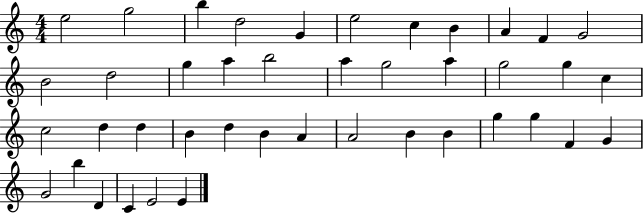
X:1
T:
M:4/4
L:1/8
K:C
e4 g4 | b2 d4 G2 | e4 c2 B2 | A2 F2 G4 |
B4 d4 | g2 a2 b4 | a2 g4 a2 | g4 g2 c2 |
c4 d2 d2 | B2 d2 B2 A2 | A4 B2 B2 | g2 g2 F2 G2 |
G4 b2 D2 | C2 E4 E2 |]